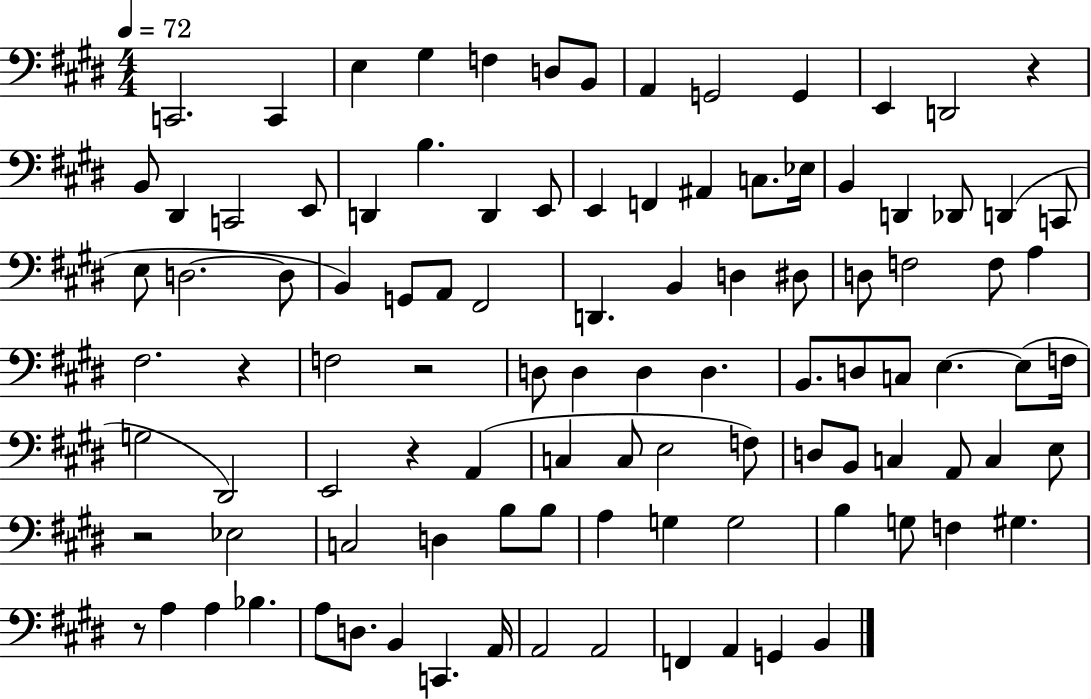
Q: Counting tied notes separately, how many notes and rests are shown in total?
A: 103